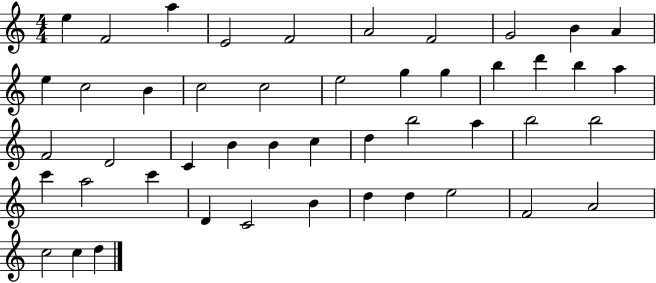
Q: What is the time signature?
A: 4/4